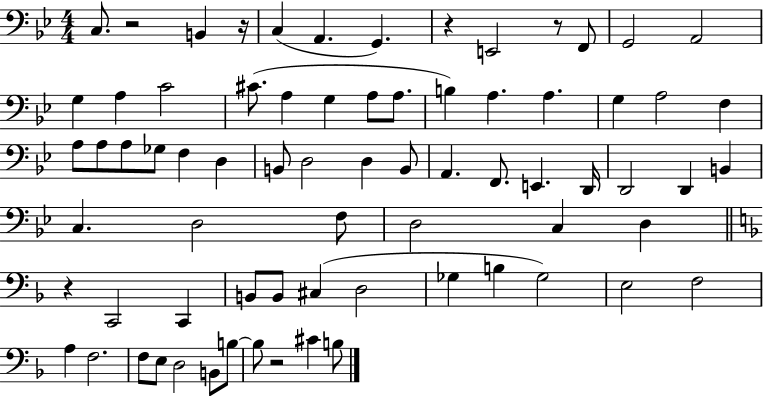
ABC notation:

X:1
T:
M:4/4
L:1/8
K:Bb clef=bass
C,3/2 z4 =B,,2 z/2 | (C,2 A,,3 G,,3) | z2 =E,,4 z F,, | G,,4 A,,4 |
G,2 A,2 C4 | (^C3/2 A,2 G,2 A, A,3/2 | =B,2) A,3 A,3 | G,2 A,4 F,2 |
A, A, A, _G, F,2 D,2 | =B,, D,4 D,2 =B,, | A,,3 F,,3/2 =E,,3 D,,/2 | D,,4 D,,2 =B,,2 |
C,3 D,4 F, | D,4 C,2 D,2 ||
K:F clef=bass
z2 C,,4 C,,2 | =B,, =B,, (^C,2 D,4 | _G,2 =B,2 _G,4) | E,4 F,4 |
A,2 F,6 | F, E, D,4 =B,, =B,- | =B, z4 ^C2 =B, |]